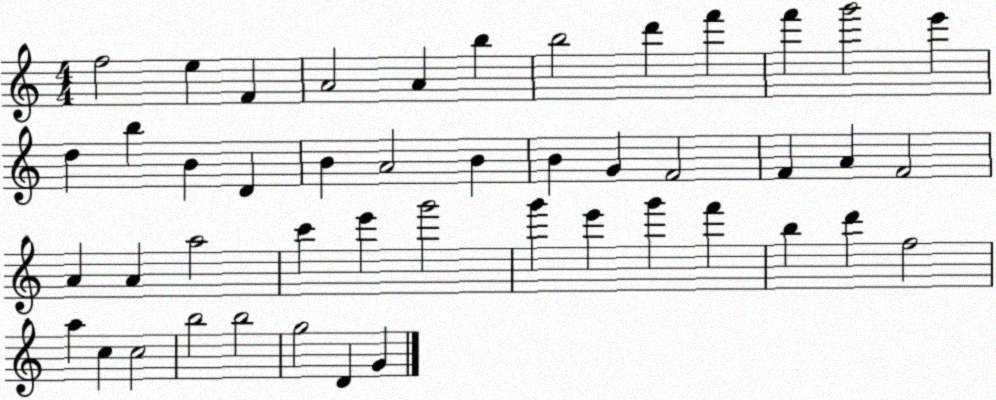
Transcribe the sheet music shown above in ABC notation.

X:1
T:
M:4/4
L:1/8
K:C
f4 e2 F2 | A4 A2 b2 | b4 d'2 f'2 | f'2 g'4 e'2 |
d2 b2 B2 D2 | B2 A4 B2 | B2 G2 F4 | F2 A2 F4 |
A2 A2 a4 | c'2 e'2 g'4 | g'2 e'2 g'2 f'2 | b2 d'2 f4 |
a2 c2 c4 | b4 b4 | g4 D2 G2 |]